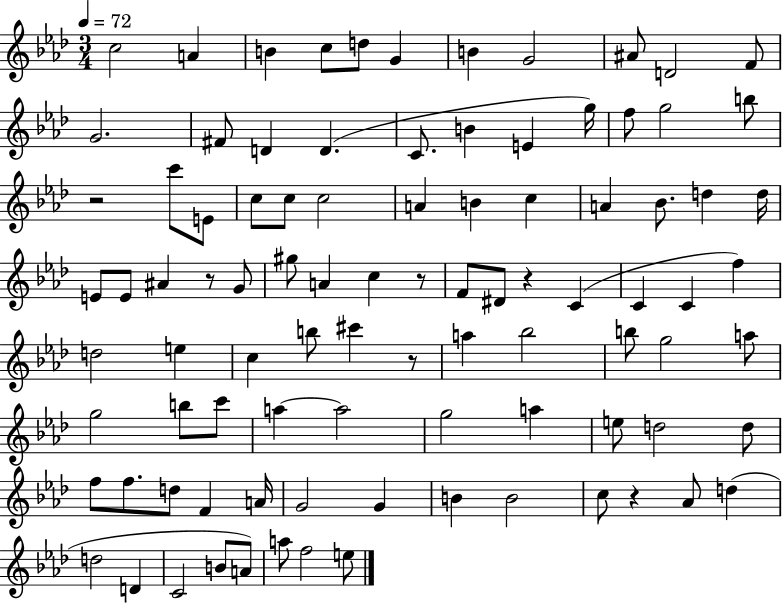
{
  \clef treble
  \numericTimeSignature
  \time 3/4
  \key aes \major
  \tempo 4 = 72
  c''2 a'4 | b'4 c''8 d''8 g'4 | b'4 g'2 | ais'8 d'2 f'8 | \break g'2. | fis'8 d'4 d'4.( | c'8. b'4 e'4 g''16) | f''8 g''2 b''8 | \break r2 c'''8 e'8 | c''8 c''8 c''2 | a'4 b'4 c''4 | a'4 bes'8. d''4 d''16 | \break e'8 e'8 ais'4 r8 g'8 | gis''8 a'4 c''4 r8 | f'8 dis'8 r4 c'4( | c'4 c'4 f''4) | \break d''2 e''4 | c''4 b''8 cis'''4 r8 | a''4 bes''2 | b''8 g''2 a''8 | \break g''2 b''8 c'''8 | a''4~ a''2 | g''2 a''4 | e''8 d''2 d''8 | \break f''8 f''8. d''8 f'4 a'16 | g'2 g'4 | b'4 b'2 | c''8 r4 aes'8 d''4( | \break d''2 d'4 | c'2 b'8 a'8) | a''8 f''2 e''8 | \bar "|."
}